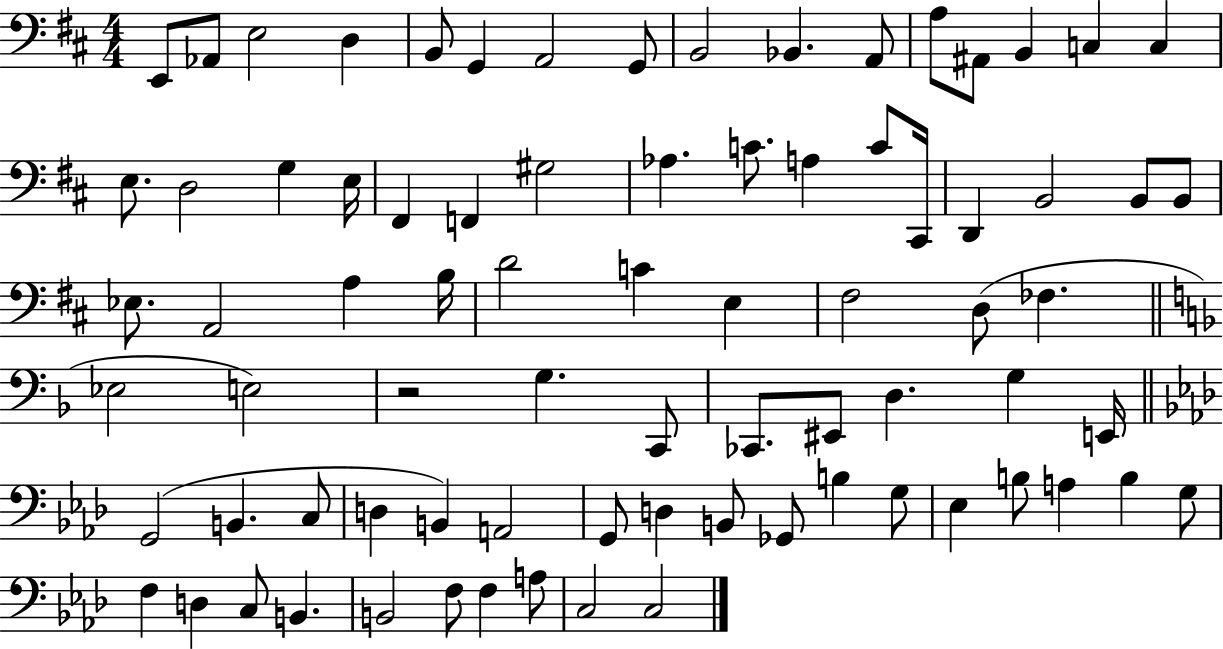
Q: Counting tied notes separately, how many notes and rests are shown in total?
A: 79